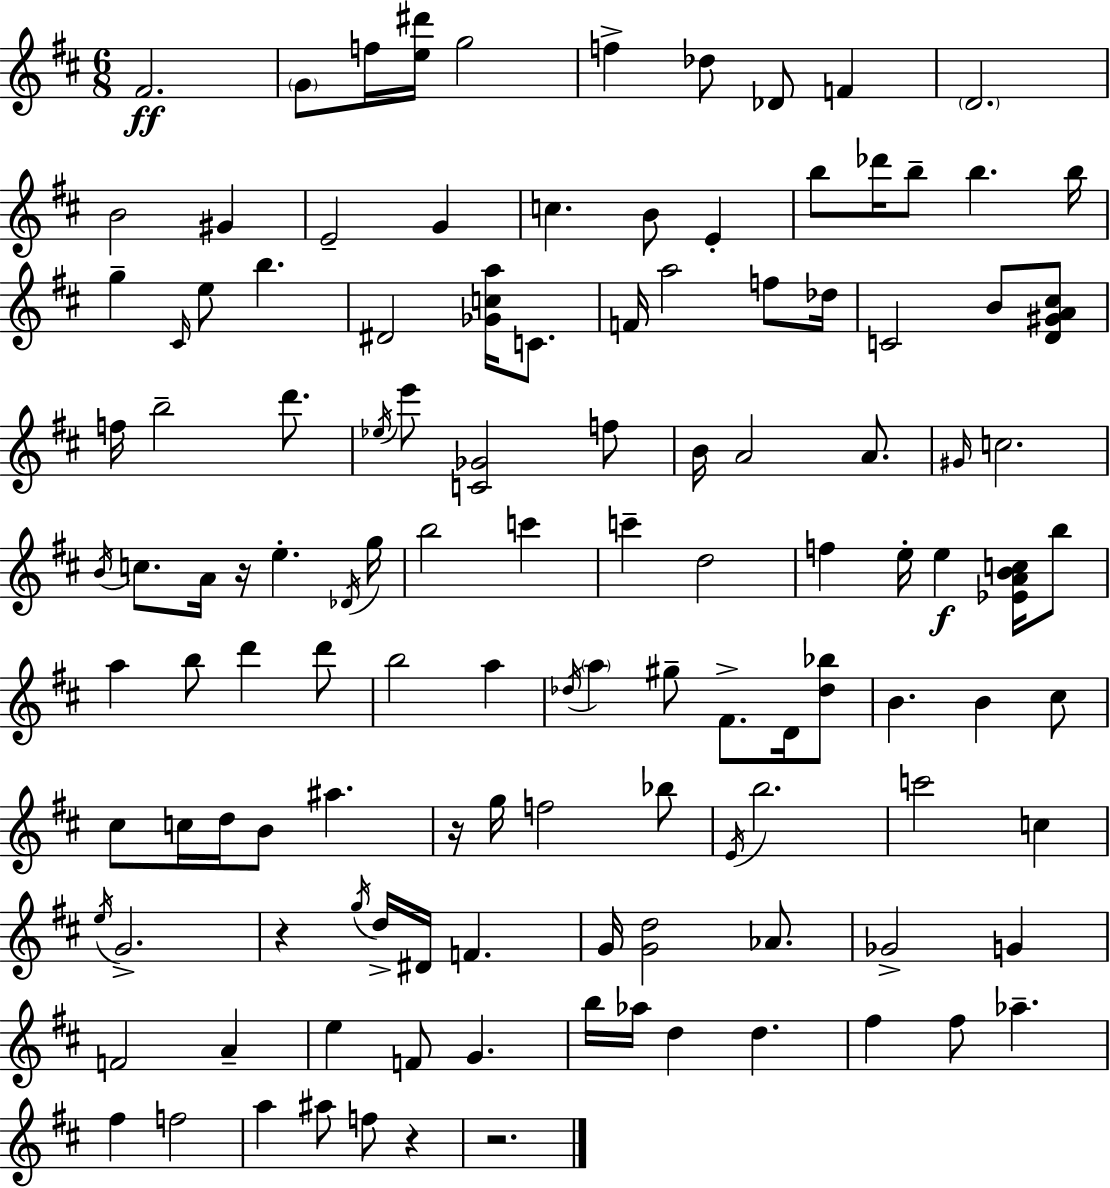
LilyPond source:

{
  \clef treble
  \numericTimeSignature
  \time 6/8
  \key d \major
  fis'2.\ff | \parenthesize g'8 f''16 <e'' dis'''>16 g''2 | f''4-> des''8 des'8 f'4 | \parenthesize d'2. | \break b'2 gis'4 | e'2-- g'4 | c''4. b'8 e'4-. | b''8 des'''16 b''8-- b''4. b''16 | \break g''4-- \grace { cis'16 } e''8 b''4. | dis'2 <ges' c'' a''>16 c'8. | f'16 a''2 f''8 des''16 | c'2 b'8 <d' gis' a' cis''>8 | \break f''16 b''2-- d'''8. | \acciaccatura { ees''16 } e'''8 <c' ges'>2 f''8 | b'16 a'2 a'8. | \grace { gis'16 } c''2. | \break \acciaccatura { b'16 } c''8. a'16 r16 e''4.-. \acciaccatura { des'16 } g''16 | b''2 c'''4 | c'''4-- d''2 | f''4 e''16-. e''4\f <ees' a' b' c''>16 b''8 | \break a''4 b''8 d'''4 d'''8 | b''2 a''4 | \acciaccatura { des''16 } \parenthesize a''4 gis''8-- fis'8.-> d'16 <des'' bes''>8 | b'4. b'4 cis''8 | \break cis''8 c''16 d''16 b'8 ais''4. | r16 g''16 f''2 bes''8 | \acciaccatura { e'16 } b''2. | c'''2 c''4 | \break \acciaccatura { e''16 } g'2.-> | r4 \acciaccatura { g''16 } d''16-> dis'16 f'4. | g'16 <g' d''>2 aes'8. | ges'2-> g'4 | \break f'2 a'4-- | e''4 f'8 g'4. | b''16 aes''16 d''4 d''4. | fis''4 fis''8 aes''4.-- | \break fis''4 f''2 | a''4 ais''8 f''8 r4 | r2. | \bar "|."
}